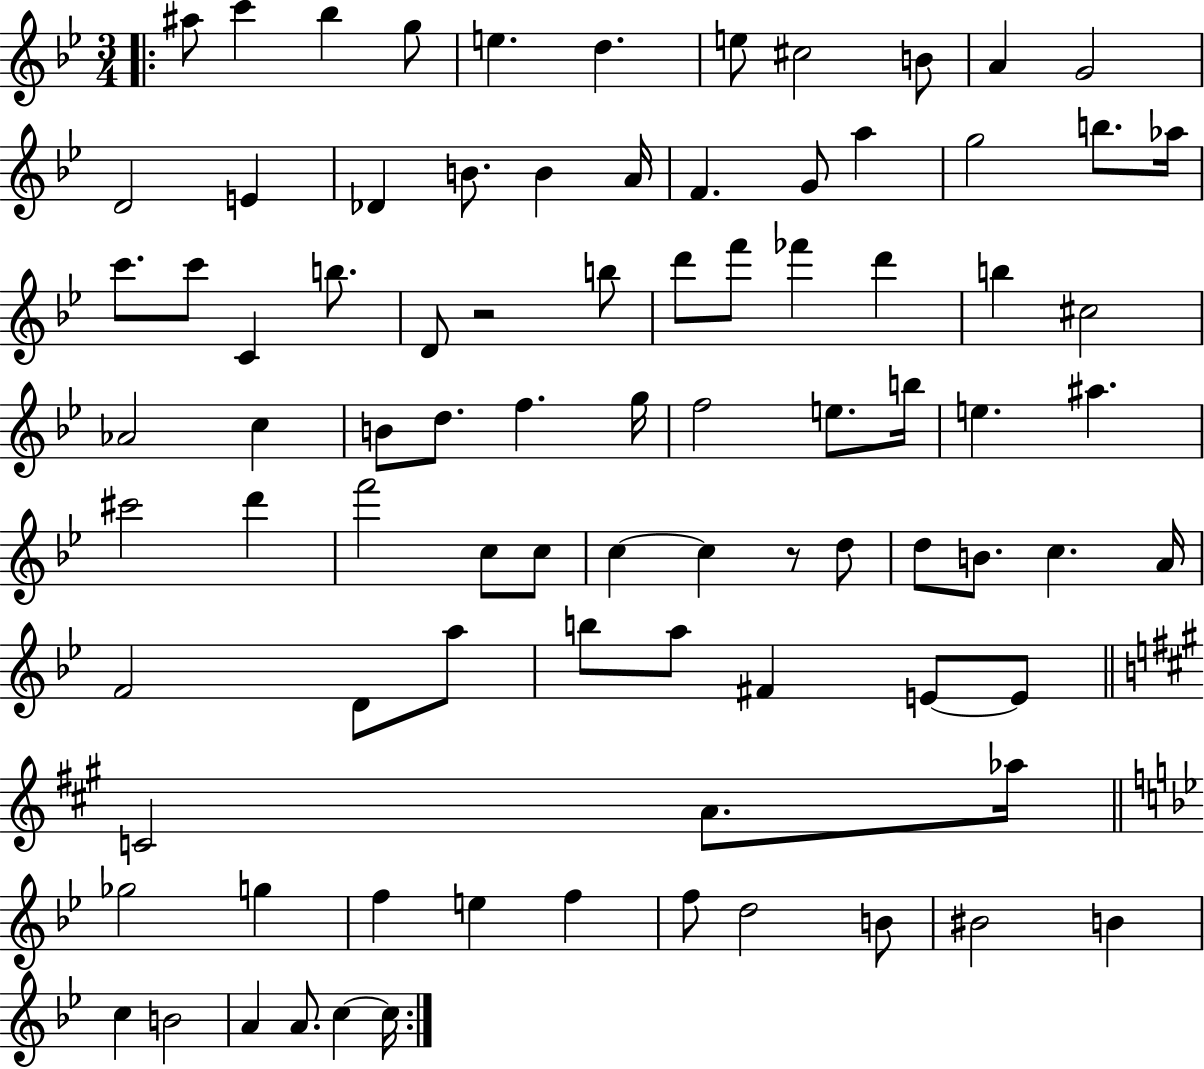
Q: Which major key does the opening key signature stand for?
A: Bb major